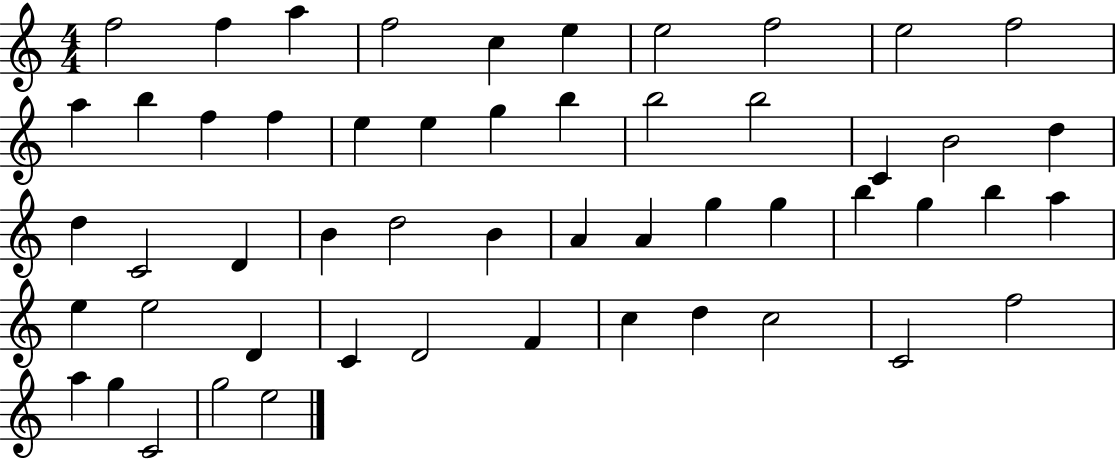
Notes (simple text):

F5/h F5/q A5/q F5/h C5/q E5/q E5/h F5/h E5/h F5/h A5/q B5/q F5/q F5/q E5/q E5/q G5/q B5/q B5/h B5/h C4/q B4/h D5/q D5/q C4/h D4/q B4/q D5/h B4/q A4/q A4/q G5/q G5/q B5/q G5/q B5/q A5/q E5/q E5/h D4/q C4/q D4/h F4/q C5/q D5/q C5/h C4/h F5/h A5/q G5/q C4/h G5/h E5/h